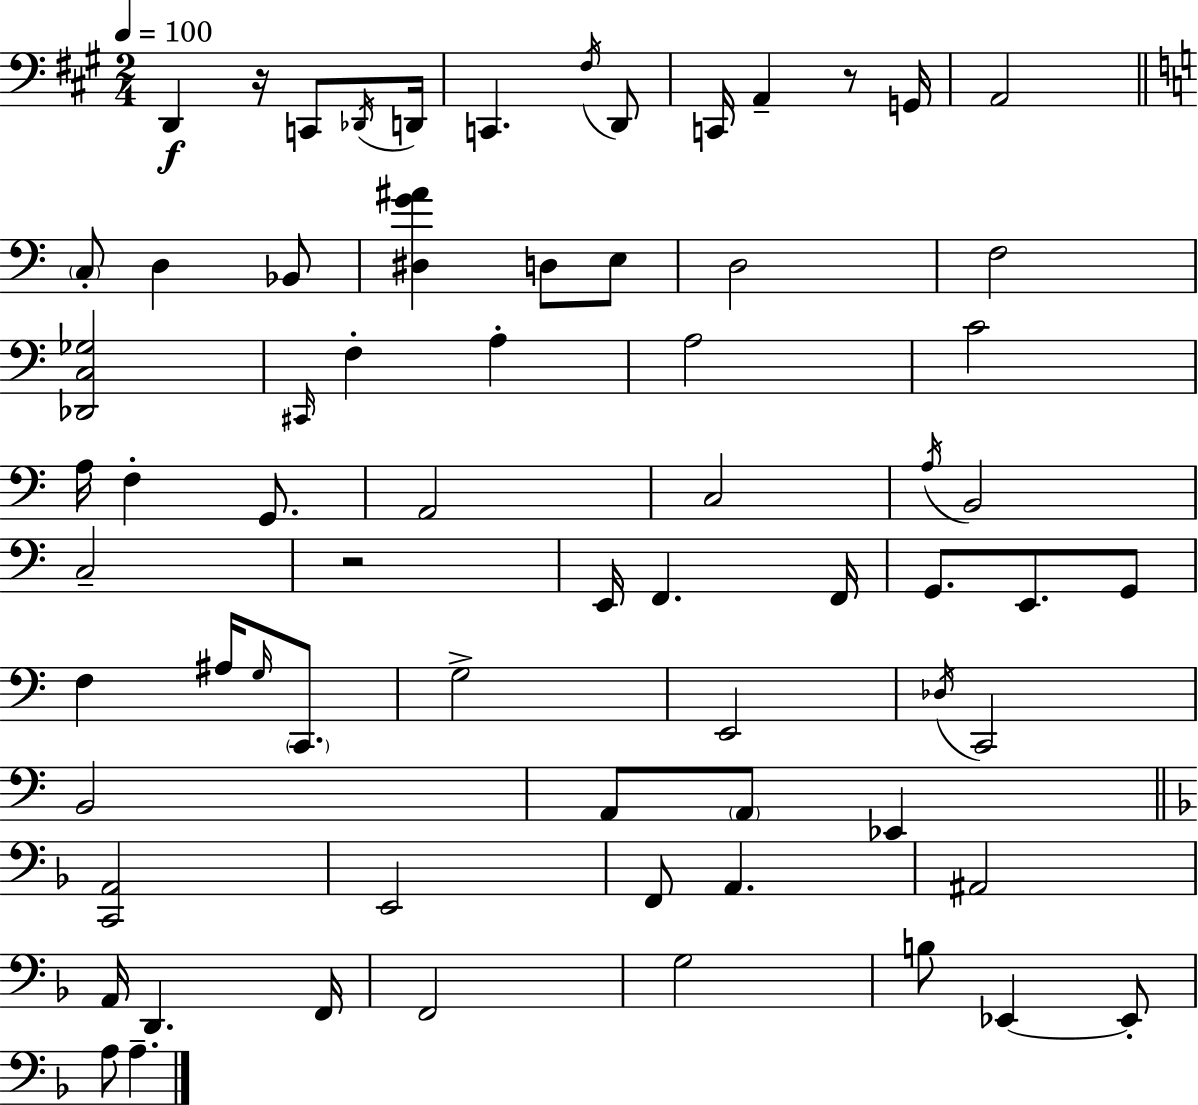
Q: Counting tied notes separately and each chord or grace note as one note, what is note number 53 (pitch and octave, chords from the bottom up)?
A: E2